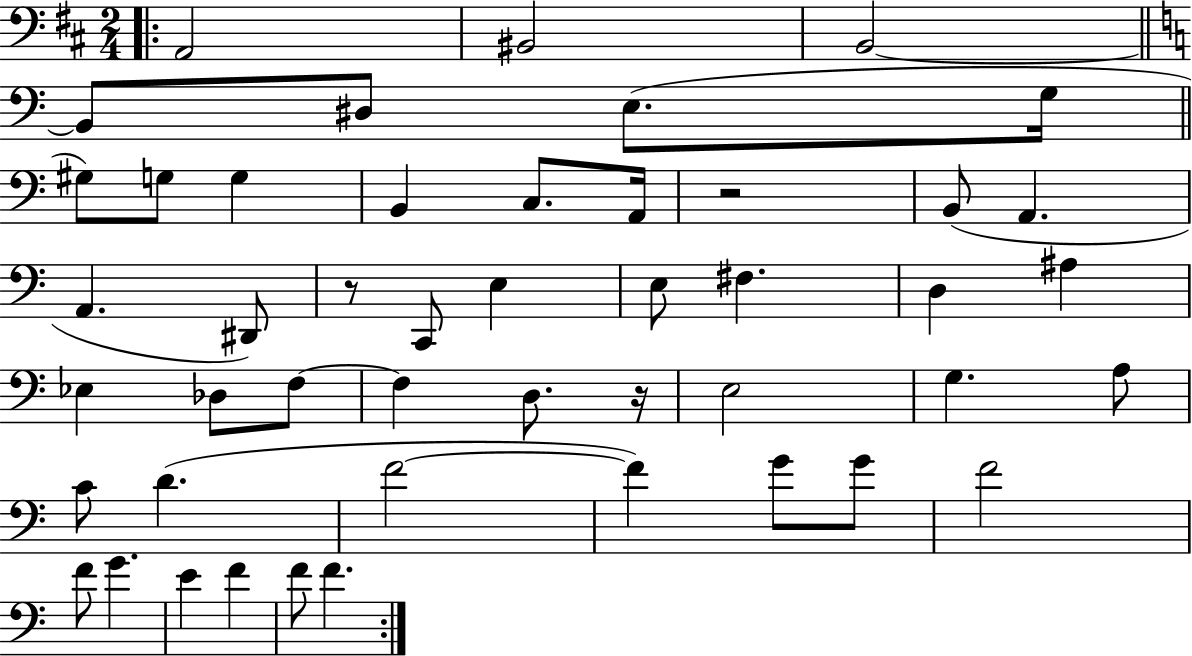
{
  \clef bass
  \numericTimeSignature
  \time 2/4
  \key d \major
  \repeat volta 2 { \bar ".|:" a,2 | bis,2 | b,2~ | \bar "||" \break \key c \major b,8 dis8 e8.( g16 | \bar "||" \break \key c \major gis8) g8 g4 | b,4 c8. a,16 | r2 | b,8( a,4. | \break a,4. dis,8) | r8 c,8 e4 | e8 fis4. | d4 ais4 | \break ees4 des8 f8~ | f4 d8. r16 | e2 | g4. a8 | \break c'8 d'4.( | f'2~ | f'4) g'8 g'8 | f'2 | \break f'8 g'4. | e'4 f'4 | f'8 f'4. | }
}